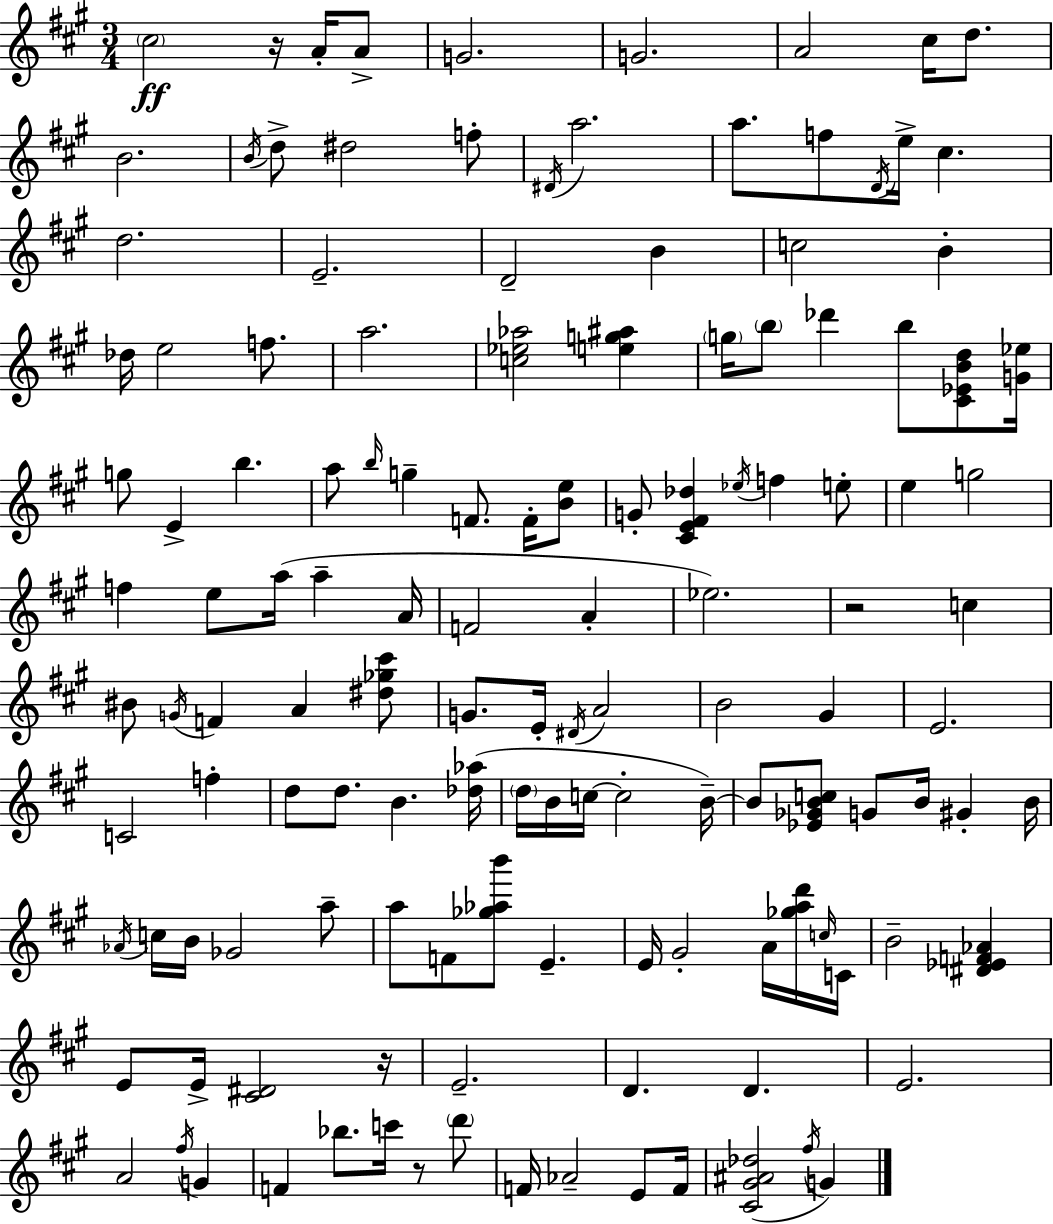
C#5/h R/s A4/s A4/e G4/h. G4/h. A4/h C#5/s D5/e. B4/h. {B4/s} D5/e D#5/h F5/e {D#4/s} A5/h. A5/e. F5/e {D4/s} E5/s C#5/q. D5/h. E4/h. D4/h B4/q C5/h B4/q Db5/s E5/h F5/e. A5/h. [C5,Eb5,Ab5]/h [E5,G5,A#5]/q G5/s B5/e Db6/q B5/e [C#4,Eb4,B4,D5]/e [G4,Eb5]/s G5/e E4/q B5/q. A5/e {B5/s} G5/q F4/e. F4/s [B4,E5]/e G4/e [C#4,E4,F#4,Db5]/q {Eb5/s} F5/q E5/e E5/q G5/h F5/q E5/e A5/s A5/q A4/s F4/h A4/q Eb5/h. R/h C5/q B#4/e {G4/s} F4/q A4/q [D#5,Gb5,C#6]/e G4/e. E4/s {D#4/s} A4/h B4/h G#4/q E4/h. C4/h F5/q D5/e D5/e. B4/q. [Db5,Ab5]/s D5/s B4/s C5/s C5/h B4/s B4/e [Eb4,Gb4,B4,C5]/e G4/e B4/s G#4/q B4/s {Ab4/s} C5/s B4/s Gb4/h A5/e A5/e F4/e [Gb5,Ab5,B6]/e E4/q. E4/s G#4/h A4/s [Gb5,A5,D6]/s {C5/s} C4/s B4/h [D#4,Eb4,F4,Ab4]/q E4/e E4/s [C#4,D#4]/h R/s E4/h. D4/q. D4/q. E4/h. A4/h {F#5/s} G4/q F4/q Bb5/e. C6/s R/e D6/e F4/s Ab4/h E4/e F4/s [C#4,G#4,A#4,Db5]/h {F#5/s} G4/q